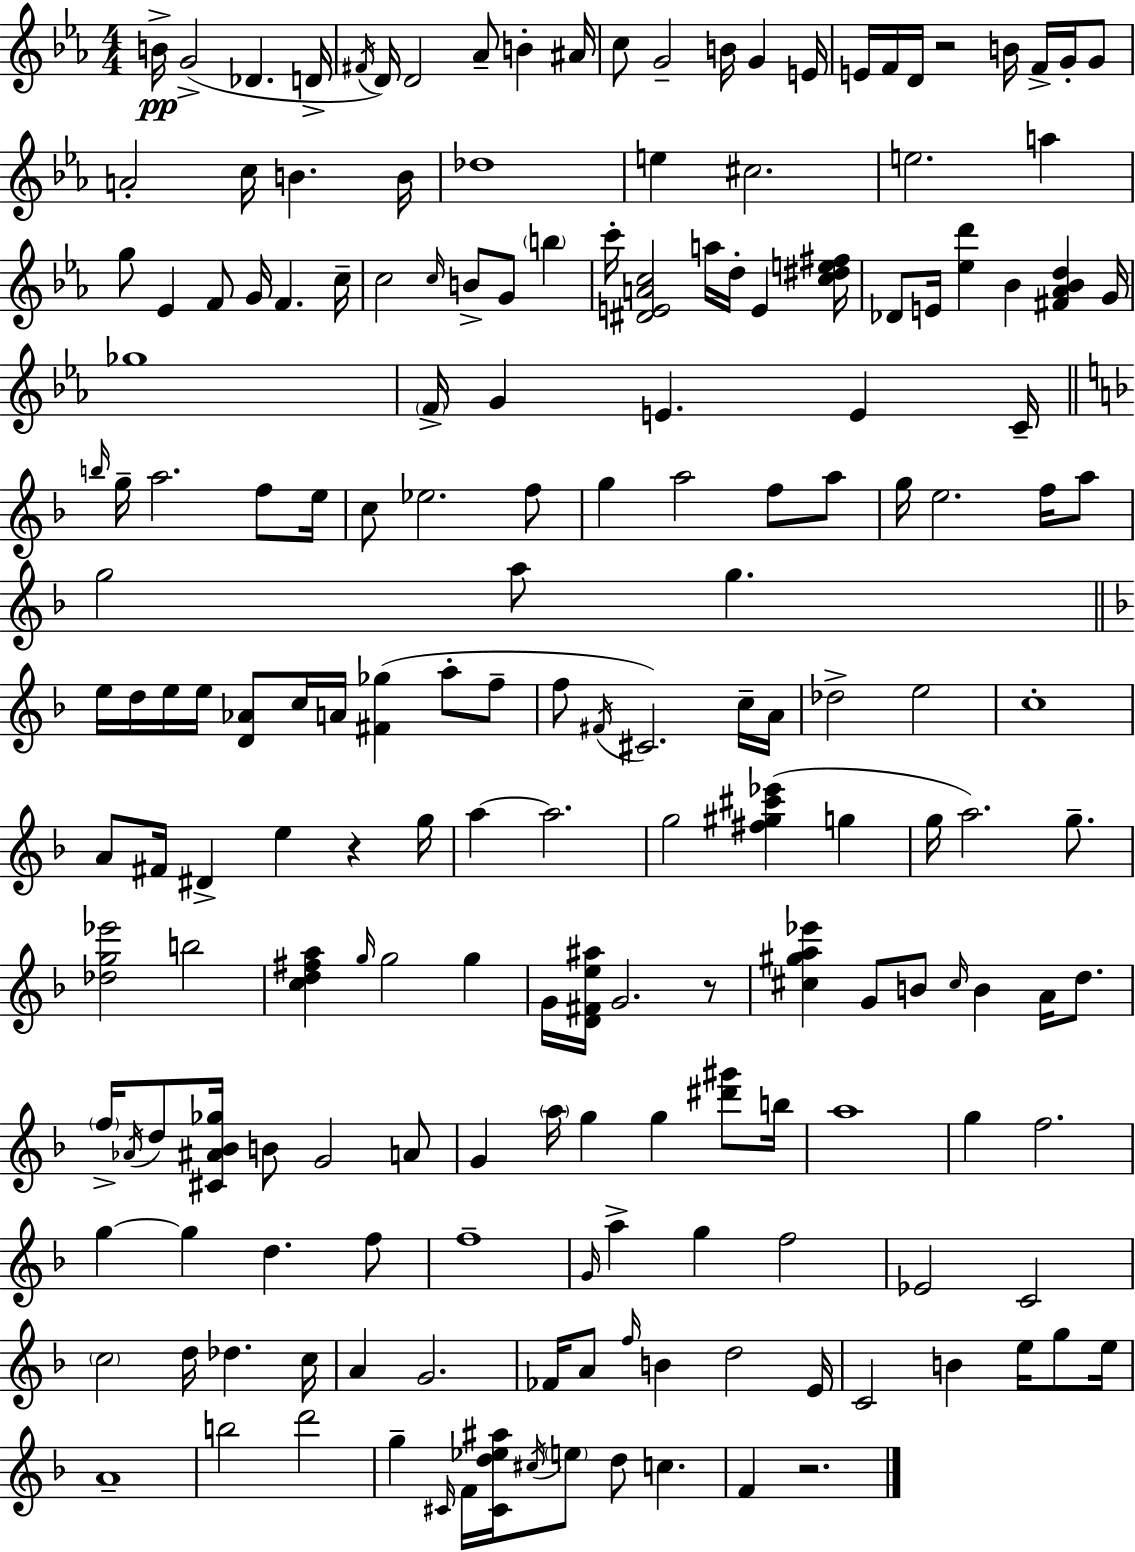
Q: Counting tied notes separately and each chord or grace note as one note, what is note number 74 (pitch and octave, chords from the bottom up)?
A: E5